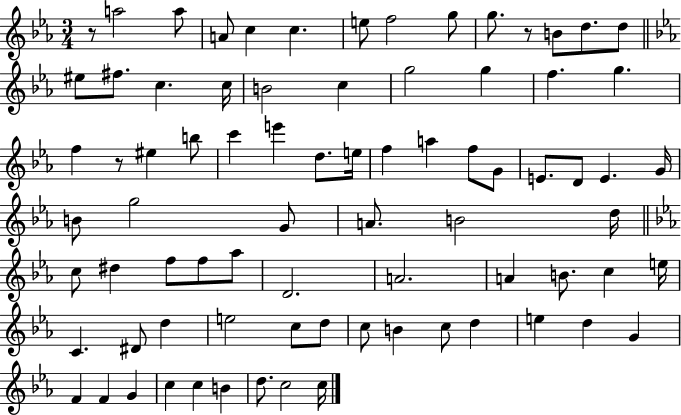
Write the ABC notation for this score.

X:1
T:
M:3/4
L:1/8
K:Eb
z =a4 =a | =A c2 c3 | =e f4 g | g3/2 z =B d3/2 d ||
K:Eb
^e ^f3/2 c3 c/2 | =B4 c2 | g4 g2 | f3 g3 |
f2 z ^e2 =b | c'2 =e'2 d3/2 =e/2 | f2 =a2 f G | =E3/2 D =E3 G/2 |
=B g4 G | =A3/2 =B4 d/2 ||
K:Eb
c ^d2 f f a | D6 | =A6 | =A2 =B3/2 c2 =e/2 |
C3 ^D =d2 | =e4 c d | c =B2 c d2 | =e2 d2 G2 |
F2 F2 G2 | c2 c2 =B2 | d3/2 c4 c/2 |]